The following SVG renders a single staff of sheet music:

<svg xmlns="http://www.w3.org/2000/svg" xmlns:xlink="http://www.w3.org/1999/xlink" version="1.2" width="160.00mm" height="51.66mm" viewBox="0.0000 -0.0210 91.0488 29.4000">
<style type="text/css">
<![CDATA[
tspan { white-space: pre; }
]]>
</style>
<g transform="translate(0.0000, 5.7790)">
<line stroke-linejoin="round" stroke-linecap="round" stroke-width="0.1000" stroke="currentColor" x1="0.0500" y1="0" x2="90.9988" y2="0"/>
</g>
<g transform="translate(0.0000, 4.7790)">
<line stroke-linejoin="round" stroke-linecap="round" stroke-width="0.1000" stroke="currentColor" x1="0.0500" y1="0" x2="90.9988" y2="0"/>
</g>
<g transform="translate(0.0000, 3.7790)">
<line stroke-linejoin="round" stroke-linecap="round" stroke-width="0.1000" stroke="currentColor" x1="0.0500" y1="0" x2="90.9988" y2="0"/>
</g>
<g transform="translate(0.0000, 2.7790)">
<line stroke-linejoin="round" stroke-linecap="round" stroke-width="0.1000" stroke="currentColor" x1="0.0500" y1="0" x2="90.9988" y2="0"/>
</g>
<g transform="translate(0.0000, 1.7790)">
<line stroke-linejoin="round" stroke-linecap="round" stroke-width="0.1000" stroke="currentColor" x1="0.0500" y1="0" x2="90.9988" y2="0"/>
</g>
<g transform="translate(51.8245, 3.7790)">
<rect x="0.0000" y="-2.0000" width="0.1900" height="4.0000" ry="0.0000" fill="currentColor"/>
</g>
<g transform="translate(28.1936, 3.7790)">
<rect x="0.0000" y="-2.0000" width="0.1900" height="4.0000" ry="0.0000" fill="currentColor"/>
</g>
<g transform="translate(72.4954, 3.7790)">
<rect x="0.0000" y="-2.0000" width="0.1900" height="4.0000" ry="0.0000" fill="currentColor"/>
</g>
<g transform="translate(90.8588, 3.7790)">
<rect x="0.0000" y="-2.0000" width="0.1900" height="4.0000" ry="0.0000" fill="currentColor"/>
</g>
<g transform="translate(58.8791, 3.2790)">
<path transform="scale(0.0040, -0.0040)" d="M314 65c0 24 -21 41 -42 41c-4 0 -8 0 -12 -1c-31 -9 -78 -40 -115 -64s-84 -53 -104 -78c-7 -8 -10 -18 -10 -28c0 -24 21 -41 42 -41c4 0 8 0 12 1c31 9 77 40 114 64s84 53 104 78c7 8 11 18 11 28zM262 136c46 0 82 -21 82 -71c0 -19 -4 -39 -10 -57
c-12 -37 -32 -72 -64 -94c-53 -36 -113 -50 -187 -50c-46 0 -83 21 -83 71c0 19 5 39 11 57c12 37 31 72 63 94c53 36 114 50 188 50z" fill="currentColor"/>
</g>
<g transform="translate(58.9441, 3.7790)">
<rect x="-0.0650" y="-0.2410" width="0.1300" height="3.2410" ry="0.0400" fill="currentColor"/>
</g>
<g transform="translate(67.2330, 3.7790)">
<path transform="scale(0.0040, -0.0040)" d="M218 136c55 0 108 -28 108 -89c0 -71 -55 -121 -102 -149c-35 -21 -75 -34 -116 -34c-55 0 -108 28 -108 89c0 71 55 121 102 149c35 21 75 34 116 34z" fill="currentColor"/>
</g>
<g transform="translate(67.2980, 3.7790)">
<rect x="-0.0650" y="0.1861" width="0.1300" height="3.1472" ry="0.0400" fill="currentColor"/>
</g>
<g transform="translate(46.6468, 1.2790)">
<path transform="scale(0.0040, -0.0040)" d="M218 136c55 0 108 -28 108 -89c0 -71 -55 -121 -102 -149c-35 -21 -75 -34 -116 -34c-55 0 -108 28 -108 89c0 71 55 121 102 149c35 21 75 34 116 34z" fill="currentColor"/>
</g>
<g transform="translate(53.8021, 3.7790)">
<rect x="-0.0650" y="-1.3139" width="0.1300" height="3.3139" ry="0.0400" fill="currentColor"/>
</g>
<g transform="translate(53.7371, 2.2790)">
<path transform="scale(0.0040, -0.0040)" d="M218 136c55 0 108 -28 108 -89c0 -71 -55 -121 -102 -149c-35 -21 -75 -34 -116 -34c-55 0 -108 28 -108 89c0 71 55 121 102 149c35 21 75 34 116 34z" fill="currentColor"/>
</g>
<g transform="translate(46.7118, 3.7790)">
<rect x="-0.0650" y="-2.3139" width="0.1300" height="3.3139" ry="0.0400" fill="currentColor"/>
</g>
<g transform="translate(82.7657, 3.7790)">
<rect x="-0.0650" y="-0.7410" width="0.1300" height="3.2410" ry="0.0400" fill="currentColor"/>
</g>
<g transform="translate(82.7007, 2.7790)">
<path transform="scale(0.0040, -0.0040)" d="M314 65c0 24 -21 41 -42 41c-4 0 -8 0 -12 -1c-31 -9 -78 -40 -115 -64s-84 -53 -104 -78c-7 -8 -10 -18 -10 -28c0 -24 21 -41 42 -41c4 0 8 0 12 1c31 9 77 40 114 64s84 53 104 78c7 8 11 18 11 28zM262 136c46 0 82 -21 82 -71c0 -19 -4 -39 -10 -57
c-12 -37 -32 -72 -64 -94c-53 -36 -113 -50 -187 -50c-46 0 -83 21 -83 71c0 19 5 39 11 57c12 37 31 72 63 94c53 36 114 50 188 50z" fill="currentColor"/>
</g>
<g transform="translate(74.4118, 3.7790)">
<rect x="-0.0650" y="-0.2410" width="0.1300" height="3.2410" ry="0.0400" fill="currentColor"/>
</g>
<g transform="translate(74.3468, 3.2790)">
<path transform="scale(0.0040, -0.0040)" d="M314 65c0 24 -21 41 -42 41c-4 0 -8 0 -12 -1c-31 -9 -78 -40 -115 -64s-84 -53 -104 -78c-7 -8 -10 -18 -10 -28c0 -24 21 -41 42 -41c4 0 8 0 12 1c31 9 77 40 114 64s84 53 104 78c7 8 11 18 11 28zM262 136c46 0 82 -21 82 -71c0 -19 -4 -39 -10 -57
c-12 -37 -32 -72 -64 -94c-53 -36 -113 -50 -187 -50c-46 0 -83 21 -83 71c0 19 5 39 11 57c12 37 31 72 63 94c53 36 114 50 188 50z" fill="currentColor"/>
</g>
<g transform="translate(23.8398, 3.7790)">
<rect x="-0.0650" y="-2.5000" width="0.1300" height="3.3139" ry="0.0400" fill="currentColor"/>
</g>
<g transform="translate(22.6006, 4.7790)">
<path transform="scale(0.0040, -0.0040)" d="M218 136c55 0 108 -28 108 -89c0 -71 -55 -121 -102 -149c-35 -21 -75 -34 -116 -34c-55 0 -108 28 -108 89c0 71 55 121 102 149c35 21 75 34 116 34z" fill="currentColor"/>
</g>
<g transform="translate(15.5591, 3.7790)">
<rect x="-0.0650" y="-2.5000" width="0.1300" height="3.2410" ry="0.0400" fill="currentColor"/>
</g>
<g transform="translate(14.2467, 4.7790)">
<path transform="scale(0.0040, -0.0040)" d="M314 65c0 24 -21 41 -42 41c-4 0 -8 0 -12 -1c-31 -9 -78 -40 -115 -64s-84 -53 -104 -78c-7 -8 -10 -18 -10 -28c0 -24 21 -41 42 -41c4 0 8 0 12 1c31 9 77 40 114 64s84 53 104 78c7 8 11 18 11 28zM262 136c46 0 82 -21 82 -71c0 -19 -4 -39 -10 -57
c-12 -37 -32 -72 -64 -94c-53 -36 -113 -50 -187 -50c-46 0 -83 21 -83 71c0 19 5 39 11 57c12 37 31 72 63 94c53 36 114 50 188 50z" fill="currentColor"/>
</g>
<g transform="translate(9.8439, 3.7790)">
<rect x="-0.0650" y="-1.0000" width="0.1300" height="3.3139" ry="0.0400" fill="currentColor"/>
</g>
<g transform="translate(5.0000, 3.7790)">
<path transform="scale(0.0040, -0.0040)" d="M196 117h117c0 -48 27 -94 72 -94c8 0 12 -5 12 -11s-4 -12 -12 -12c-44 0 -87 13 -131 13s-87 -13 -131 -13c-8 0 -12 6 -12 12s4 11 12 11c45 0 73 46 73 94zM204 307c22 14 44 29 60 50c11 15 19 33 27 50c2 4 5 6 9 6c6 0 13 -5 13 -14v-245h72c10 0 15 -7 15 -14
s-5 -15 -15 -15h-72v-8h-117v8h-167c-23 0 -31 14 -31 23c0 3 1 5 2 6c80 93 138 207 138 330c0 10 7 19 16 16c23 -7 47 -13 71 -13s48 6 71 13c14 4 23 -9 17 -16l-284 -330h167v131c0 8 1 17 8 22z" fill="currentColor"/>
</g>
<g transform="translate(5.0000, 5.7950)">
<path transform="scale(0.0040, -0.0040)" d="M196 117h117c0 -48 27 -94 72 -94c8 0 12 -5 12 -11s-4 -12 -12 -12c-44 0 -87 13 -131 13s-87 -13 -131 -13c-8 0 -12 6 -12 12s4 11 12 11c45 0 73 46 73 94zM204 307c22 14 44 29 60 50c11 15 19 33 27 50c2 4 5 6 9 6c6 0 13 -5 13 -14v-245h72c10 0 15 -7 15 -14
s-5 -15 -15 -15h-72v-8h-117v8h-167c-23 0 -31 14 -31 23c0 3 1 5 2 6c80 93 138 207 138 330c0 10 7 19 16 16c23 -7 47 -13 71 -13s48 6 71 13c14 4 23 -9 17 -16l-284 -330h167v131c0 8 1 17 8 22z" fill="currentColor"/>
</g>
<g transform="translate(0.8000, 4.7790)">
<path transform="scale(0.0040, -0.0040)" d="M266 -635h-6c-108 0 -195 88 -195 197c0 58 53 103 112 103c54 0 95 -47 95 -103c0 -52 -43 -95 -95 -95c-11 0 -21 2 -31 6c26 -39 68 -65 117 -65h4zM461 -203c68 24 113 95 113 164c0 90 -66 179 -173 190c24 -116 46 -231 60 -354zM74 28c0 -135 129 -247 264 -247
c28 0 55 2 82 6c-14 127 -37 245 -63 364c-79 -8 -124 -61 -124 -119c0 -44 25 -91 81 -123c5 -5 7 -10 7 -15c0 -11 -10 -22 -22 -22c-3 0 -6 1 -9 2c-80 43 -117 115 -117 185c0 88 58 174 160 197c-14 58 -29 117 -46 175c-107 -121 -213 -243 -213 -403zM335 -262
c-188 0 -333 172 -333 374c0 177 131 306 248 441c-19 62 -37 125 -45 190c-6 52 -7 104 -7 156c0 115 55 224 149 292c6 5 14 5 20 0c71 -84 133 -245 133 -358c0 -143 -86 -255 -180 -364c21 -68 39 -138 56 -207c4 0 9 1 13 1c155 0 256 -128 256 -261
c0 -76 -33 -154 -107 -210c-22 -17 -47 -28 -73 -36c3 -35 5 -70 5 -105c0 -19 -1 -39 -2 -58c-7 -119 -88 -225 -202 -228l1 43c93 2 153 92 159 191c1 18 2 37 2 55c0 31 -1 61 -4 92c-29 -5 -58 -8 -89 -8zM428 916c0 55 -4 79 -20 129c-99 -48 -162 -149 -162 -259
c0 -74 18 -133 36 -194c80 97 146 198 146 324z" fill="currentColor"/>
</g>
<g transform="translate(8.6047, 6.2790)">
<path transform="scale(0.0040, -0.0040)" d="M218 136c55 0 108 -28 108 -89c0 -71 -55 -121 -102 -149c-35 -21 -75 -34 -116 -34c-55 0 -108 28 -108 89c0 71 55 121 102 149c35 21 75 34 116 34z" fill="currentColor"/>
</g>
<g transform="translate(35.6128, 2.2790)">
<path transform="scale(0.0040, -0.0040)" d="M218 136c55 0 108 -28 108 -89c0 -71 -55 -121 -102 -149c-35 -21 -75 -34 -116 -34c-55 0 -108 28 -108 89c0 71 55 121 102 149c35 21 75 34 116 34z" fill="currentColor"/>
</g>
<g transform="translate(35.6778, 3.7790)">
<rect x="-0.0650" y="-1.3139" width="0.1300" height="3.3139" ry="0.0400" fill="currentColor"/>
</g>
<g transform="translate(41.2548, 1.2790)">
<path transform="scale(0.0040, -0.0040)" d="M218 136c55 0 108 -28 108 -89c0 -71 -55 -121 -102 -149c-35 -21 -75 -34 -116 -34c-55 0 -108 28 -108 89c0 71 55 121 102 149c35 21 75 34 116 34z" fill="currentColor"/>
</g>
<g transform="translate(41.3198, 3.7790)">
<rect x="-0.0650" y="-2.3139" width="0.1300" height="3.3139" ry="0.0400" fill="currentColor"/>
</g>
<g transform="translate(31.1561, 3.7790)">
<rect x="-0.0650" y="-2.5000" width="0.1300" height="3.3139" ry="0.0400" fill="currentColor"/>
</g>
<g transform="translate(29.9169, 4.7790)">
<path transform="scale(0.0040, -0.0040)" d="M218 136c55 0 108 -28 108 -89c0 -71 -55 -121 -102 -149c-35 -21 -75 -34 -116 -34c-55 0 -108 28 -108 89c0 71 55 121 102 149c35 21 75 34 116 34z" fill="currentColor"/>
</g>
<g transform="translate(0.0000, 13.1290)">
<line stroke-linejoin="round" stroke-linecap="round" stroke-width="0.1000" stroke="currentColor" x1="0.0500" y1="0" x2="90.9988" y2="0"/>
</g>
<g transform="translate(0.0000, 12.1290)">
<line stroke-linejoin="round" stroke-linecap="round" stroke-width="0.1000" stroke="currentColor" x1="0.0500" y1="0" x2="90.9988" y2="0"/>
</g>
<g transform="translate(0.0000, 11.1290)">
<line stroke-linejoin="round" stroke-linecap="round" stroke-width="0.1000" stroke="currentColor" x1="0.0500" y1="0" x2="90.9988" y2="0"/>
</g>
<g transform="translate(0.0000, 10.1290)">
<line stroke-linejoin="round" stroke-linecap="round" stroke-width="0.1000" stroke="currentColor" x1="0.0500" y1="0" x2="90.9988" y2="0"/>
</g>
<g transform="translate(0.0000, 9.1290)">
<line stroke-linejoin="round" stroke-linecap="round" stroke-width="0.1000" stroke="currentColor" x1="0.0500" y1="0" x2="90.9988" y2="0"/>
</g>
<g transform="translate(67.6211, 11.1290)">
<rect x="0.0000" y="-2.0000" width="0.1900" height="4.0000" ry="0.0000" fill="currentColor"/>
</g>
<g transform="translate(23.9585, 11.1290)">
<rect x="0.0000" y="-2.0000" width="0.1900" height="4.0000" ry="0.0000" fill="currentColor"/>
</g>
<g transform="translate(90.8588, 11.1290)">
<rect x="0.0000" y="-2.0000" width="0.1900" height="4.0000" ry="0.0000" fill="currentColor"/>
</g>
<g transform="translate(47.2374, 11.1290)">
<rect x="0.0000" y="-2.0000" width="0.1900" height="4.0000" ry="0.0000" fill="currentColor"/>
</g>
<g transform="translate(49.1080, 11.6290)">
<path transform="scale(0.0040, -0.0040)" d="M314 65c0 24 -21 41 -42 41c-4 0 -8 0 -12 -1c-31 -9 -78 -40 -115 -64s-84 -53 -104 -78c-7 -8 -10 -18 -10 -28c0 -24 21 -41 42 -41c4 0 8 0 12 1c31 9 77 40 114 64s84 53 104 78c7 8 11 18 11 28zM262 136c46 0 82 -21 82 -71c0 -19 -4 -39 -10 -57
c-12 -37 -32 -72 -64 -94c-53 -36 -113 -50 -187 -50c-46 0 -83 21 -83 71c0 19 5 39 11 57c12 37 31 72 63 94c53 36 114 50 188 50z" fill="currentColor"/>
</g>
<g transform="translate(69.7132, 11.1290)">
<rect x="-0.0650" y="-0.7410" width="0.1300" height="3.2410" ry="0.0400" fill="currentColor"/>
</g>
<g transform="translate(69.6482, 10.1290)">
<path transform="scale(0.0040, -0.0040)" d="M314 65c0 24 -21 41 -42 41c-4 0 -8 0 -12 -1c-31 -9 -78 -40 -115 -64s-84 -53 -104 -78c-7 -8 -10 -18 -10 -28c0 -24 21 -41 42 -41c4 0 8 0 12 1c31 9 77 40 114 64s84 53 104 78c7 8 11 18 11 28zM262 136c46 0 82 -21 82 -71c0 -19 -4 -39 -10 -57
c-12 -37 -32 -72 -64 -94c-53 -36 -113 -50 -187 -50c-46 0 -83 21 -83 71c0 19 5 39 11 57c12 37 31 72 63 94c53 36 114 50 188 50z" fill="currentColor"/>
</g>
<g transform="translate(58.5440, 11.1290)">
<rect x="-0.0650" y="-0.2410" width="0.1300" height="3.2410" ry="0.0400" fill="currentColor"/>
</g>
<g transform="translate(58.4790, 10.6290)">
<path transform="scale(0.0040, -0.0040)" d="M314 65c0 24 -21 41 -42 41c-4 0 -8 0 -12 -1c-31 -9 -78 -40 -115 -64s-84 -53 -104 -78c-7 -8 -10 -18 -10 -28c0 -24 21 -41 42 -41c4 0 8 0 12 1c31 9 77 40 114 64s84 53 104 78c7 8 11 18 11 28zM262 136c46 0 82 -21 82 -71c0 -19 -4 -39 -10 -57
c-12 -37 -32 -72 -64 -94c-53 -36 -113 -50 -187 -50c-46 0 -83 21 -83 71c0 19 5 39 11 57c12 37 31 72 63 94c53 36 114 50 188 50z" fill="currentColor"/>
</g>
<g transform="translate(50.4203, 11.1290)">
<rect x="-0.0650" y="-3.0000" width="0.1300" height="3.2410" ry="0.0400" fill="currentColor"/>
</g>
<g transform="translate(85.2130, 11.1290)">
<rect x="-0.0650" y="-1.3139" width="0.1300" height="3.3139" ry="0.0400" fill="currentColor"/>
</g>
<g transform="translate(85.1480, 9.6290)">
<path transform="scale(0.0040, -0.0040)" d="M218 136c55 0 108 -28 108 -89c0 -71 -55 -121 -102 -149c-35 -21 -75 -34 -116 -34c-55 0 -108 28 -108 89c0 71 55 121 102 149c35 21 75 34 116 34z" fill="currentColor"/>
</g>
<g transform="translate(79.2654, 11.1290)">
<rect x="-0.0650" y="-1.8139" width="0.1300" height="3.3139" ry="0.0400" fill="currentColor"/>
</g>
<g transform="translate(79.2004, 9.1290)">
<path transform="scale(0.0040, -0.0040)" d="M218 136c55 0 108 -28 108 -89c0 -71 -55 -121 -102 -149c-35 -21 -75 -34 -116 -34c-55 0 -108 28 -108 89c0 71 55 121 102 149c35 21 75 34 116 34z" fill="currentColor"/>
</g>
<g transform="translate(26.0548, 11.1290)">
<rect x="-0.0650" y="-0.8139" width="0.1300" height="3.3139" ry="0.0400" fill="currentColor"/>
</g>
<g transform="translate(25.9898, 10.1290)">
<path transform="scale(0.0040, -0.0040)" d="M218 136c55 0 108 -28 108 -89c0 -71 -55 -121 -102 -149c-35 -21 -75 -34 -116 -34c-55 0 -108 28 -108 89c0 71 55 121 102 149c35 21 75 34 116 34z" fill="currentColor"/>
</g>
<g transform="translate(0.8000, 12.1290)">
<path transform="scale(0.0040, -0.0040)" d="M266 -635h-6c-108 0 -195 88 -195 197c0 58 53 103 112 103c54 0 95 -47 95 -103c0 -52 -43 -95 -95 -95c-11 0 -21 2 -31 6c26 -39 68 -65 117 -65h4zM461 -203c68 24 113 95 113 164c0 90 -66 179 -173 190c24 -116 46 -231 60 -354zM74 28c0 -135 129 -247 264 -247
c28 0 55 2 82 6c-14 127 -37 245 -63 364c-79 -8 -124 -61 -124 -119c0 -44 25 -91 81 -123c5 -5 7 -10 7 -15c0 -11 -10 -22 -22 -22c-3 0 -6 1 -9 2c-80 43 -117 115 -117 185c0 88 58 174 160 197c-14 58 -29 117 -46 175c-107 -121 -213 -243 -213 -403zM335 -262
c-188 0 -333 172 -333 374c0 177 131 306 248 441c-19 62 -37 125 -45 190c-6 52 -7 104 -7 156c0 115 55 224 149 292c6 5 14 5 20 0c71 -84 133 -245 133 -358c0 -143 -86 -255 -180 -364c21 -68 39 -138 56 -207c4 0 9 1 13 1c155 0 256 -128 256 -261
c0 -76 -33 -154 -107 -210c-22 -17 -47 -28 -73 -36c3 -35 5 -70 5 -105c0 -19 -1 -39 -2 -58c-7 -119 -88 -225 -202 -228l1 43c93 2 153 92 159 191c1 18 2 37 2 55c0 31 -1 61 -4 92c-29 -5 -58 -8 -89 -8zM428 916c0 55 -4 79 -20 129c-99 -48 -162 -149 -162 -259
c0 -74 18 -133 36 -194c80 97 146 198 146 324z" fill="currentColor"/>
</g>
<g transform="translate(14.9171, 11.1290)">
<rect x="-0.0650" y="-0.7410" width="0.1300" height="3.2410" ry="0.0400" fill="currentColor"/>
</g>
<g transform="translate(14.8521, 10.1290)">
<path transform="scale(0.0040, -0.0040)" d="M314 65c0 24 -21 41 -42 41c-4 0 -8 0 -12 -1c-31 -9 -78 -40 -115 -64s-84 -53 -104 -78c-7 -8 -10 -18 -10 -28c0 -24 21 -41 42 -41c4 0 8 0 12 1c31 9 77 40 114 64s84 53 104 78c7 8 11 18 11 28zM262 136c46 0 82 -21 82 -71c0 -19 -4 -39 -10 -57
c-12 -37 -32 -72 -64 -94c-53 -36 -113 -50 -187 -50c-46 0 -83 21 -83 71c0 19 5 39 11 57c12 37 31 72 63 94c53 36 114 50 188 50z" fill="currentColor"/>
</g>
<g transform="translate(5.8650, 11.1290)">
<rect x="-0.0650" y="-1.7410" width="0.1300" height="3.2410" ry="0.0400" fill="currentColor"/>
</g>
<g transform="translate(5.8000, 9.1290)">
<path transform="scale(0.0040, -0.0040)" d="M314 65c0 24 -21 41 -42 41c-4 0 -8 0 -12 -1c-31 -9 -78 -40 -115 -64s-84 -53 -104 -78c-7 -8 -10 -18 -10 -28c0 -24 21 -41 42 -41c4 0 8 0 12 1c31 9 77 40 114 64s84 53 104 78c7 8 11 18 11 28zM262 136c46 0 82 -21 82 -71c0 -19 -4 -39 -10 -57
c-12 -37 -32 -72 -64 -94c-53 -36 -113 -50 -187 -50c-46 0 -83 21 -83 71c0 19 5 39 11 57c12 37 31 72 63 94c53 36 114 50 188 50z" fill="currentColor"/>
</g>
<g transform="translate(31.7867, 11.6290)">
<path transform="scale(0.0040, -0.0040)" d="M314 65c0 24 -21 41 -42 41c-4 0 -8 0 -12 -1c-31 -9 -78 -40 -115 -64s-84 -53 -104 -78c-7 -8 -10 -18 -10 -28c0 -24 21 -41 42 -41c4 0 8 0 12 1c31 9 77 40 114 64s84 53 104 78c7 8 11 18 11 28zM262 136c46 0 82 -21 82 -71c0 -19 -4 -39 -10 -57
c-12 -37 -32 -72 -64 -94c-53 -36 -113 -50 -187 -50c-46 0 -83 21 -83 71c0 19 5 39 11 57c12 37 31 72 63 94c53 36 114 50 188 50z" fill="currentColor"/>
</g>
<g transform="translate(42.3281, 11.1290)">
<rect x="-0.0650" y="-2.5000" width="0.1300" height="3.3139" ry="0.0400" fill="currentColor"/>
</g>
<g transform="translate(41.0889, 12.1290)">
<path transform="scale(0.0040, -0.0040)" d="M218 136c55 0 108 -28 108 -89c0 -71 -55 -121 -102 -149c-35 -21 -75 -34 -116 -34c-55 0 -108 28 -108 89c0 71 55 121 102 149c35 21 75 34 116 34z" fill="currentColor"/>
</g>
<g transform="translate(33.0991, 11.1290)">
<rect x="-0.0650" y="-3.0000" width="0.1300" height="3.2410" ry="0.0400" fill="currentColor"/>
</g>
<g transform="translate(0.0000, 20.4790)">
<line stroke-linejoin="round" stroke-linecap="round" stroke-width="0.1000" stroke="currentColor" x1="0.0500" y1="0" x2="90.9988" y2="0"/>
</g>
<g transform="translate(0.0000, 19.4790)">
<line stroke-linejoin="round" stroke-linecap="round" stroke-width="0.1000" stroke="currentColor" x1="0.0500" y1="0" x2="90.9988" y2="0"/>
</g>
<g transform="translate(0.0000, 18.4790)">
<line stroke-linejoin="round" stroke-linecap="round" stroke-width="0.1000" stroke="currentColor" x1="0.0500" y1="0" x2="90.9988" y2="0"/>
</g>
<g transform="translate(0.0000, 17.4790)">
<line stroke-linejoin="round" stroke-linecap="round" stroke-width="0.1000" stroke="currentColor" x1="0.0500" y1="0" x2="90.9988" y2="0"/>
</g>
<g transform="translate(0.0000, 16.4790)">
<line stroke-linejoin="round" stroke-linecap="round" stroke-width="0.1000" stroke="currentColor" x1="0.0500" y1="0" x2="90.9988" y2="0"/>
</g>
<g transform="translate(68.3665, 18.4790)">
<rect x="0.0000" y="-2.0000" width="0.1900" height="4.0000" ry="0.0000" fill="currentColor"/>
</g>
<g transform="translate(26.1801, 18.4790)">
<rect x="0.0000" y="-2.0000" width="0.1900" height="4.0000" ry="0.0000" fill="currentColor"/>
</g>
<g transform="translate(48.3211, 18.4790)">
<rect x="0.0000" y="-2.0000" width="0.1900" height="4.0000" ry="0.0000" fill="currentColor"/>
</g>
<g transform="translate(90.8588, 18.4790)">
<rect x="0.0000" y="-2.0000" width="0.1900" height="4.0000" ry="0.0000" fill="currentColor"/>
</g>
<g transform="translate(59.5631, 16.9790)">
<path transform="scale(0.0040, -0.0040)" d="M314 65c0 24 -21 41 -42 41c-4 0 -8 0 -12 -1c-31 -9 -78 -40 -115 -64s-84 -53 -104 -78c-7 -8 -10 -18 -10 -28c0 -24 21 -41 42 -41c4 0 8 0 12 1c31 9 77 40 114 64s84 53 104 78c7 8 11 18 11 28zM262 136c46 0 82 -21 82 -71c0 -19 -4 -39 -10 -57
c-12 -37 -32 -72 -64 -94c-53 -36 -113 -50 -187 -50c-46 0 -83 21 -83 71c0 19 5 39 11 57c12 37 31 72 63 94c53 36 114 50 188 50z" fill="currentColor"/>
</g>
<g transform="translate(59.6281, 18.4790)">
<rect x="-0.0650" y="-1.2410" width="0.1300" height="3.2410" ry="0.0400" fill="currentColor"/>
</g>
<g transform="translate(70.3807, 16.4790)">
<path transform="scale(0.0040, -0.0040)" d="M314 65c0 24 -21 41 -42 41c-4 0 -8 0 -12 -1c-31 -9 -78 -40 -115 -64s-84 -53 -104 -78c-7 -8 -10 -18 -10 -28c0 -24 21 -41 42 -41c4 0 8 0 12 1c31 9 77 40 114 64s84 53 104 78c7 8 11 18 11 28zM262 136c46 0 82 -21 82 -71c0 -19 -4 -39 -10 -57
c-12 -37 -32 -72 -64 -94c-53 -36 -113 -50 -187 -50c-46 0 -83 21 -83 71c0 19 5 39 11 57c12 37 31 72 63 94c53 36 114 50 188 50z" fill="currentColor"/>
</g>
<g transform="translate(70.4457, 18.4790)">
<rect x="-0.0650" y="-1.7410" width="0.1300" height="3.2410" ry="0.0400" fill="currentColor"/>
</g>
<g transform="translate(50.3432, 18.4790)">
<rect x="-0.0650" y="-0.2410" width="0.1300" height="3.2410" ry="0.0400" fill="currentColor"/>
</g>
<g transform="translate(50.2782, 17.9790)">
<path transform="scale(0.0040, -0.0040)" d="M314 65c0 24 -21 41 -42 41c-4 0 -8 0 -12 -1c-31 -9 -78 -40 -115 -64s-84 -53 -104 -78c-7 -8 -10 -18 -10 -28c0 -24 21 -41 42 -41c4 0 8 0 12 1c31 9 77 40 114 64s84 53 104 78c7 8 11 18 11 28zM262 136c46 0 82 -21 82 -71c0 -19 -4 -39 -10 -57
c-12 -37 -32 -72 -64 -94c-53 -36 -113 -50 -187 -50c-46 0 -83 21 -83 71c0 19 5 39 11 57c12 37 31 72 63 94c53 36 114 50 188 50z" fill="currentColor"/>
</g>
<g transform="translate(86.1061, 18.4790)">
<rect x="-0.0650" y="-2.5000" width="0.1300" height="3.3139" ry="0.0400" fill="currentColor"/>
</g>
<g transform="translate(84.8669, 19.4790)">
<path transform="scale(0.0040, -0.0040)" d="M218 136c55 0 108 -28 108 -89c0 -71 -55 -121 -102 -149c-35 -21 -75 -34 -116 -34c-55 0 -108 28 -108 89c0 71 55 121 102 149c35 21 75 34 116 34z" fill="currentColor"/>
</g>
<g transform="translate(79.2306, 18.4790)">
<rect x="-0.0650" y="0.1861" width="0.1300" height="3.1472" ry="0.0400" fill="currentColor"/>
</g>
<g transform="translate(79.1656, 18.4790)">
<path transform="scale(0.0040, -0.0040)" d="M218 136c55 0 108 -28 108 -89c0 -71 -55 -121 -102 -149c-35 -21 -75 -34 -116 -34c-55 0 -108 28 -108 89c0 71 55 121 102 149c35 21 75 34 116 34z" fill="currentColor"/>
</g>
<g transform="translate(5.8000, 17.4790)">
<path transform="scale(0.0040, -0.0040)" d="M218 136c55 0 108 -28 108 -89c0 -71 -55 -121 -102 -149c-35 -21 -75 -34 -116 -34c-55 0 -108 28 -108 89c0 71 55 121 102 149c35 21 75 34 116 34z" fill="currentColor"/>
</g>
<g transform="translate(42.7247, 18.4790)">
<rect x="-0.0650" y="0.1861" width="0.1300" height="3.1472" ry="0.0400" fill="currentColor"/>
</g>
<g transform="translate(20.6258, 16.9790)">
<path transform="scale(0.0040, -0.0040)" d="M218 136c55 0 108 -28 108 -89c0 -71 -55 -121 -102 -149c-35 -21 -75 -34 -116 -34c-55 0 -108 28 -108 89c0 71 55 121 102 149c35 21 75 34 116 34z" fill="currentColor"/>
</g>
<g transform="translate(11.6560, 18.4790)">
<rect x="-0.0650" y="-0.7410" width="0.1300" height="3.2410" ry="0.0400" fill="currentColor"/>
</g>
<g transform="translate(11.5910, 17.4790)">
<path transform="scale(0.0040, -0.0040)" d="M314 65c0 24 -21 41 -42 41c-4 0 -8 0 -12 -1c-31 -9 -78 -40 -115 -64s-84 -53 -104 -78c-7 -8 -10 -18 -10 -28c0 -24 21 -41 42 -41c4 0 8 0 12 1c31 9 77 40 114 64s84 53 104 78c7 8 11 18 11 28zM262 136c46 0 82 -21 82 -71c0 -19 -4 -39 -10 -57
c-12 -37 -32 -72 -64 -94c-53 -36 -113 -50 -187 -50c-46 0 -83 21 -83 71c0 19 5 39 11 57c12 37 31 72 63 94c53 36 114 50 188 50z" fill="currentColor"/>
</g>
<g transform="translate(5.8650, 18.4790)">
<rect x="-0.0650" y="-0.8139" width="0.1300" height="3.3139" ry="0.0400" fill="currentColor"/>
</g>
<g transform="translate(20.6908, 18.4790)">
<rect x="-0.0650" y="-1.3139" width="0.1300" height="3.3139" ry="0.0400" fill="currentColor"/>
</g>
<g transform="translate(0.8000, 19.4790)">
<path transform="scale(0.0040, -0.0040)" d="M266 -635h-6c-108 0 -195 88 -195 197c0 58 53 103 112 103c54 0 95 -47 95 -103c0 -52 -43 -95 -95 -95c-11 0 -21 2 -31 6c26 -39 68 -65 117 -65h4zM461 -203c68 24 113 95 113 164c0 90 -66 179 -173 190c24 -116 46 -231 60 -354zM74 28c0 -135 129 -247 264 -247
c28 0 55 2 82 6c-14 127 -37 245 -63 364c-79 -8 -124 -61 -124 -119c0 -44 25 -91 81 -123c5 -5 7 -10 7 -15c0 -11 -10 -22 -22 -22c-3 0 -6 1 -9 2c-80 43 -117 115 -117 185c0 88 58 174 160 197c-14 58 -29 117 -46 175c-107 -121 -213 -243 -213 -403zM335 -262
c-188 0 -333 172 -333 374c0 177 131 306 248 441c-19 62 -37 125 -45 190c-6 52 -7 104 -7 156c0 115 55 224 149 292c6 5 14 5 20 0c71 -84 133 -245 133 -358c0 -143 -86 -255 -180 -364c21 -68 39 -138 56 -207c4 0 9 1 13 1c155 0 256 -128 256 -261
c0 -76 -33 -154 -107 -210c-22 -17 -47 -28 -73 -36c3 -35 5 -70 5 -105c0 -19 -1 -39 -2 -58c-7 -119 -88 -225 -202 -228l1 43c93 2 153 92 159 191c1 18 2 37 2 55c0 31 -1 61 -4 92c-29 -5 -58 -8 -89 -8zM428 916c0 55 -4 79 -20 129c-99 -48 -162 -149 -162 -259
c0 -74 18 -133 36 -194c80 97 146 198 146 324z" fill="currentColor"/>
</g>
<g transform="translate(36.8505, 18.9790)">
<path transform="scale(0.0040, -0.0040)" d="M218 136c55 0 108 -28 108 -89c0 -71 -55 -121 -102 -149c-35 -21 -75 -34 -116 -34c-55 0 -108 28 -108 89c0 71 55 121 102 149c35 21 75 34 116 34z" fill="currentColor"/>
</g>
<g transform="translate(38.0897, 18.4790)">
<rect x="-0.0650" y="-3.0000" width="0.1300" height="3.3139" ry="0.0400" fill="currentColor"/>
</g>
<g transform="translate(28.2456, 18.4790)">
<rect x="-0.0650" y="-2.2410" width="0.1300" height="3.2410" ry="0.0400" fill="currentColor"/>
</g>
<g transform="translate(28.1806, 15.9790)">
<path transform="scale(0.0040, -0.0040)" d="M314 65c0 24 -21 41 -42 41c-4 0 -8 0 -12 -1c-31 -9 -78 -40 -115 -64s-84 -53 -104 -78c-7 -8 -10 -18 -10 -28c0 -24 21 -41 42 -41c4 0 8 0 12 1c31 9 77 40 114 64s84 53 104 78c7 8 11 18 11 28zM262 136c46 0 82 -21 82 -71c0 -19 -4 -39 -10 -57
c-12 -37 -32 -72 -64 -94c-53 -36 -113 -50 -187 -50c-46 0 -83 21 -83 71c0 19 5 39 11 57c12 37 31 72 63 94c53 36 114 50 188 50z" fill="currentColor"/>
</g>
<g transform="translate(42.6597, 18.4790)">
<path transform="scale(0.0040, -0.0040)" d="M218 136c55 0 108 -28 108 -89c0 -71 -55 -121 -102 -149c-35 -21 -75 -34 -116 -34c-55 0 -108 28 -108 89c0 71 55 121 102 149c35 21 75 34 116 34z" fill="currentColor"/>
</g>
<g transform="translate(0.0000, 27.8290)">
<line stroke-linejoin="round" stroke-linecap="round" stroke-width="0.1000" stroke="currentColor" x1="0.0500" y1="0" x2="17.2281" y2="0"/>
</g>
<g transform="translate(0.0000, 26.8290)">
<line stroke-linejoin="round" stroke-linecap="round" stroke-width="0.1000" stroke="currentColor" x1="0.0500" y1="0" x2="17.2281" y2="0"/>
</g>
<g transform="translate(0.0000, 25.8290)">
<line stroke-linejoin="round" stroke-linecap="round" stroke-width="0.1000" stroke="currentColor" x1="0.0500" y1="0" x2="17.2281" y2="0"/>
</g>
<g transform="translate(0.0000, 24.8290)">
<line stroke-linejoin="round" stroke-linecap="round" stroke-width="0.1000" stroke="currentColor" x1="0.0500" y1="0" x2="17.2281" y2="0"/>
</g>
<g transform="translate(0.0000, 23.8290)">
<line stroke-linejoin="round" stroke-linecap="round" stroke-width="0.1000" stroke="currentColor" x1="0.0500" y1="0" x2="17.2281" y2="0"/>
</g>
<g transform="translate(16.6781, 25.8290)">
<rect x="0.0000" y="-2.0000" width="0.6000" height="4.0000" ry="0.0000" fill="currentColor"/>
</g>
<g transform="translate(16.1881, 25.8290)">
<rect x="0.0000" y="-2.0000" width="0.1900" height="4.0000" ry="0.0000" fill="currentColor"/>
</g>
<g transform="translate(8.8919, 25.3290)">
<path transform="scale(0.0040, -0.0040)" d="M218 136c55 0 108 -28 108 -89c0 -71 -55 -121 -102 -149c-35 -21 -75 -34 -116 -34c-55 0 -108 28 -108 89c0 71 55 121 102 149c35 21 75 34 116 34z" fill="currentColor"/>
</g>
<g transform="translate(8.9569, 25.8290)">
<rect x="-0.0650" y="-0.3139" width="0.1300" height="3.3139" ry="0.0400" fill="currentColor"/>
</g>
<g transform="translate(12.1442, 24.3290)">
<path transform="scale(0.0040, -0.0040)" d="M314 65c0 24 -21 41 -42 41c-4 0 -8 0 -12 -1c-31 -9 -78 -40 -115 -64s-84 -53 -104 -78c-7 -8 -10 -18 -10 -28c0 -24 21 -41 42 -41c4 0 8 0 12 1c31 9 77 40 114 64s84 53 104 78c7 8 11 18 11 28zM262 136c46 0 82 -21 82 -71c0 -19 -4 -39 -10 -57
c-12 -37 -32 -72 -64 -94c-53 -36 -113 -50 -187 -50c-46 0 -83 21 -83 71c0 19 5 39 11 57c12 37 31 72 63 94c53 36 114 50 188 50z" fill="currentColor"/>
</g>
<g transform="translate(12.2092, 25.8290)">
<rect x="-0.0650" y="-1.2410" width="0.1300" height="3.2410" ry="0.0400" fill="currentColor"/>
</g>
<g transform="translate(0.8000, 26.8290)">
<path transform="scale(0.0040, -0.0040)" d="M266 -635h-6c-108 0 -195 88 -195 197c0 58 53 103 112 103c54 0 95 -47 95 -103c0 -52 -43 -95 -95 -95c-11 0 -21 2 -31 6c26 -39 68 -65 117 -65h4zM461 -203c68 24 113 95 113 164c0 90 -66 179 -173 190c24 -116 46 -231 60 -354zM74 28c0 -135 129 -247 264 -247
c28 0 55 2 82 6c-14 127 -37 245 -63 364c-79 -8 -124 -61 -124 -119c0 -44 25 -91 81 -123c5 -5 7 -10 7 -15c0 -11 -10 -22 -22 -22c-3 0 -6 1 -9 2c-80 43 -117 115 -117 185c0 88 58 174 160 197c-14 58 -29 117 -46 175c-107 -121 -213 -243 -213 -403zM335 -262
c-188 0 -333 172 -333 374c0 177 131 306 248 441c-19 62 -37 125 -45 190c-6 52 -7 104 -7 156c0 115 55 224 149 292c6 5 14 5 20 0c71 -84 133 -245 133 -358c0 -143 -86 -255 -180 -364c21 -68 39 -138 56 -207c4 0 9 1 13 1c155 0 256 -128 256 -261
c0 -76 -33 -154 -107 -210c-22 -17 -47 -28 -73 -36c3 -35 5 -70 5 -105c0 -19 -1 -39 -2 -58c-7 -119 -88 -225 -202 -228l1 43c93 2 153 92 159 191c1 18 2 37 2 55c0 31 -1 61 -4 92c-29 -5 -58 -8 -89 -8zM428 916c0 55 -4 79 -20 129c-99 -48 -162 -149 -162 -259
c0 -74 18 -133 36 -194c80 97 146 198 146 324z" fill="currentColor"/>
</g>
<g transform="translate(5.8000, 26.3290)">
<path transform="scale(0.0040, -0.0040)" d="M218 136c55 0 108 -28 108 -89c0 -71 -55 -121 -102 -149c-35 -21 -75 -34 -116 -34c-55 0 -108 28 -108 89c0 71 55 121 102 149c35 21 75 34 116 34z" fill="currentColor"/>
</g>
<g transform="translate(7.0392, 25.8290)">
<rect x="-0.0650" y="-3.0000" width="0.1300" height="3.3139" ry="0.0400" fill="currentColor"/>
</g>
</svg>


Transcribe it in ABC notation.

X:1
T:
M:4/4
L:1/8
K:C
D2 G4 G2 | G2 e2 g2 g2 | e2 c4 B2 | c4 d4 |
f4 d4 | d2 A4 G2 | A4 c4 | d4 f2 e2 |
d2 d4 e2 | g4 A2 B2 | c4 e4 | f4 B2 G2 |
A2 c2 e4 |]